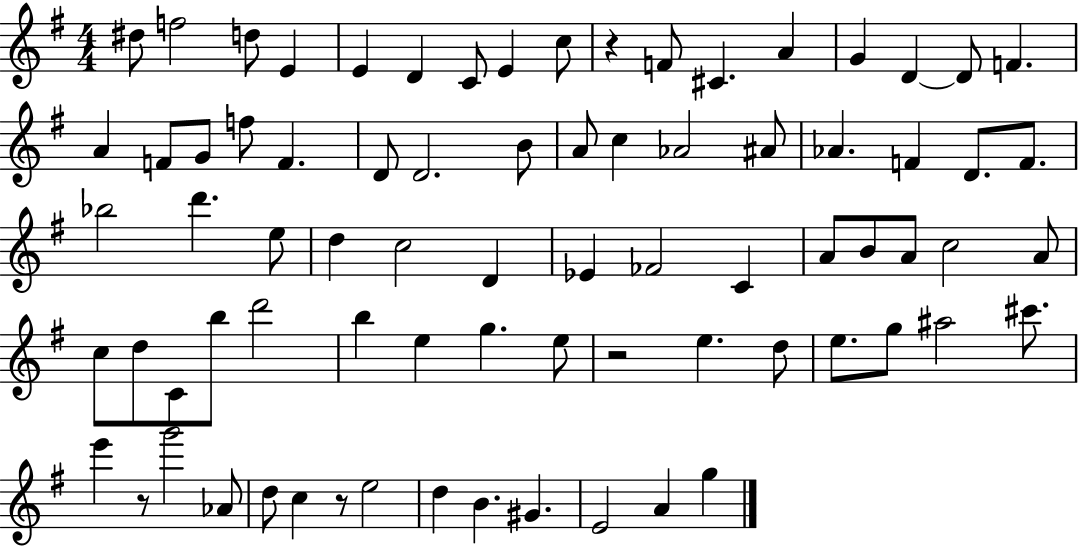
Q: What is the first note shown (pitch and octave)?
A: D#5